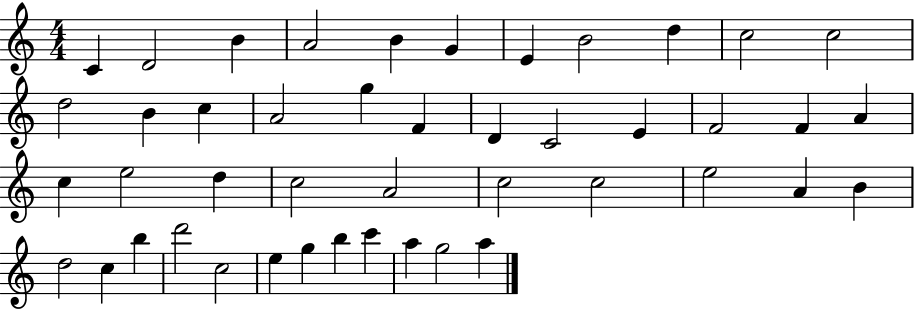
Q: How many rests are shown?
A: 0